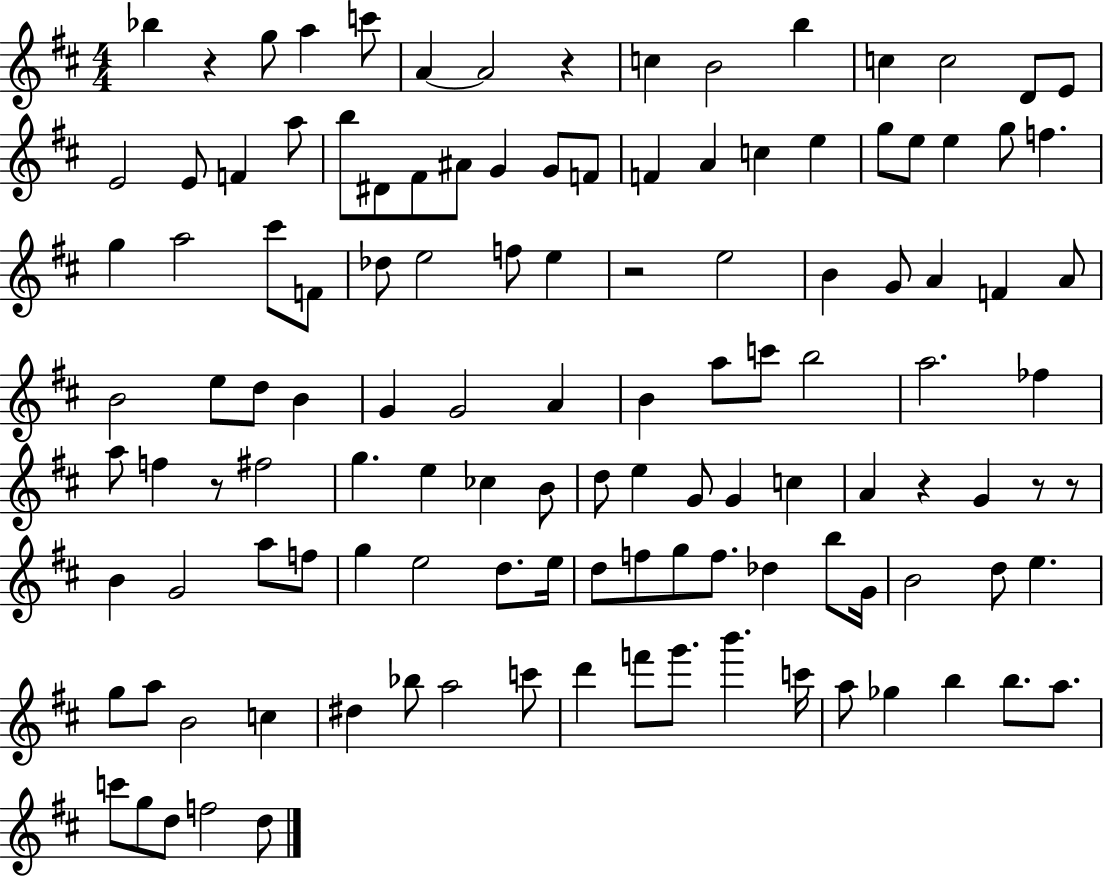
Bb5/q R/q G5/e A5/q C6/e A4/q A4/h R/q C5/q B4/h B5/q C5/q C5/h D4/e E4/e E4/h E4/e F4/q A5/e B5/e D#4/e F#4/e A#4/e G4/q G4/e F4/e F4/q A4/q C5/q E5/q G5/e E5/e E5/q G5/e F5/q. G5/q A5/h C#6/e F4/e Db5/e E5/h F5/e E5/q R/h E5/h B4/q G4/e A4/q F4/q A4/e B4/h E5/e D5/e B4/q G4/q G4/h A4/q B4/q A5/e C6/e B5/h A5/h. Fb5/q A5/e F5/q R/e F#5/h G5/q. E5/q Cb5/q B4/e D5/e E5/q G4/e G4/q C5/q A4/q R/q G4/q R/e R/e B4/q G4/h A5/e F5/e G5/q E5/h D5/e. E5/s D5/e F5/e G5/e F5/e. Db5/q B5/e G4/s B4/h D5/e E5/q. G5/e A5/e B4/h C5/q D#5/q Bb5/e A5/h C6/e D6/q F6/e G6/e. B6/q. C6/s A5/e Gb5/q B5/q B5/e. A5/e. C6/e G5/e D5/e F5/h D5/e